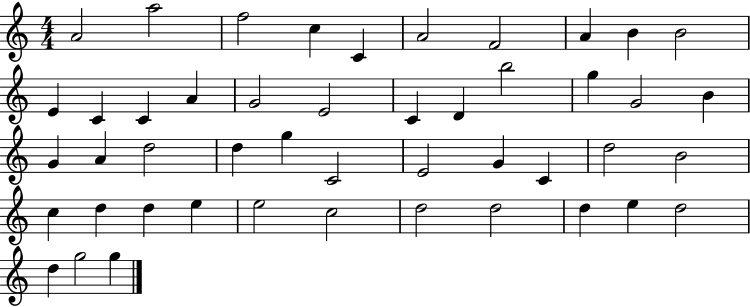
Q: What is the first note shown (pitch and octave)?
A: A4